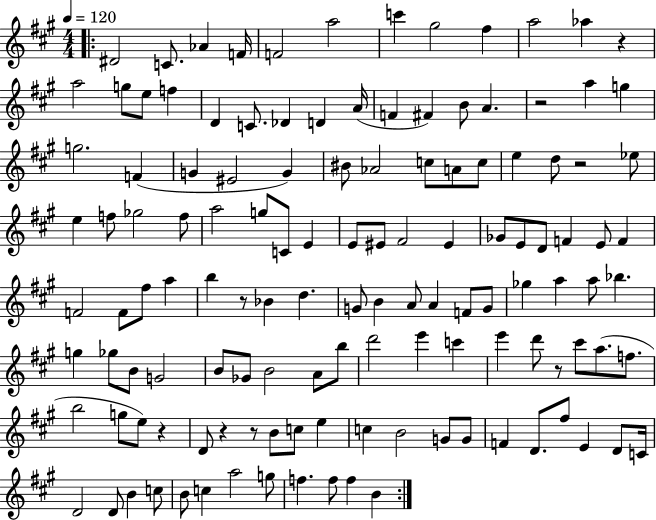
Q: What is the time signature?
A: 4/4